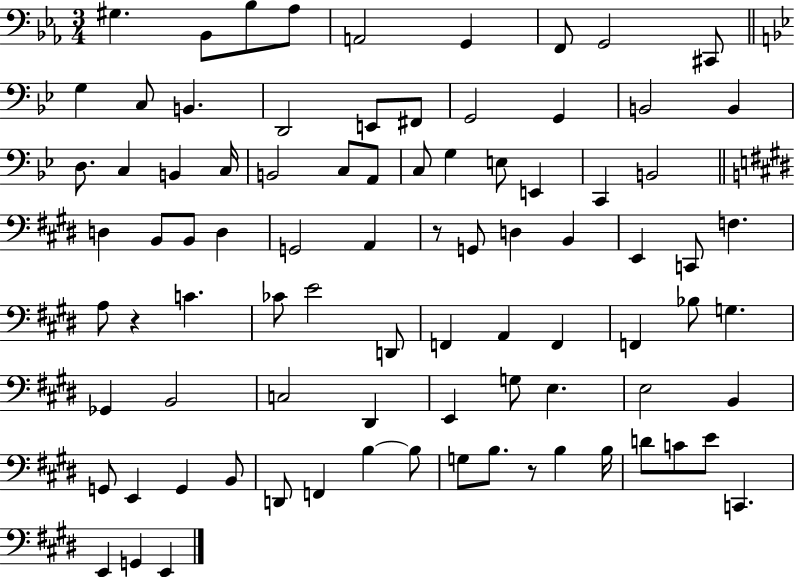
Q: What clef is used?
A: bass